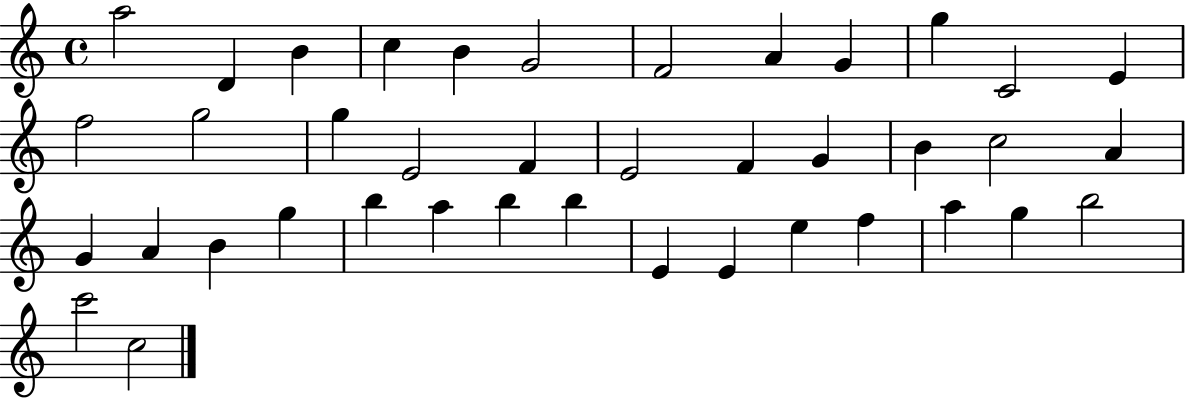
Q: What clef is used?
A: treble